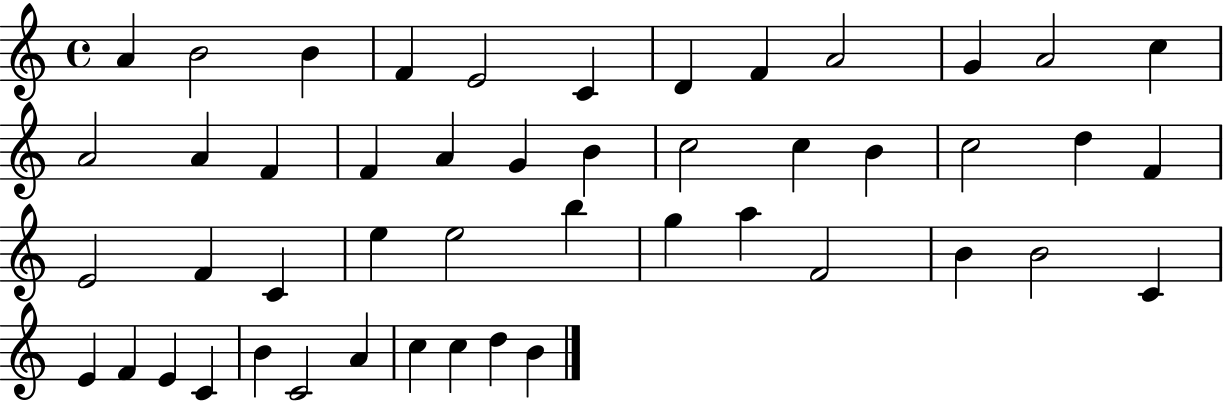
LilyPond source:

{
  \clef treble
  \time 4/4
  \defaultTimeSignature
  \key c \major
  a'4 b'2 b'4 | f'4 e'2 c'4 | d'4 f'4 a'2 | g'4 a'2 c''4 | \break a'2 a'4 f'4 | f'4 a'4 g'4 b'4 | c''2 c''4 b'4 | c''2 d''4 f'4 | \break e'2 f'4 c'4 | e''4 e''2 b''4 | g''4 a''4 f'2 | b'4 b'2 c'4 | \break e'4 f'4 e'4 c'4 | b'4 c'2 a'4 | c''4 c''4 d''4 b'4 | \bar "|."
}